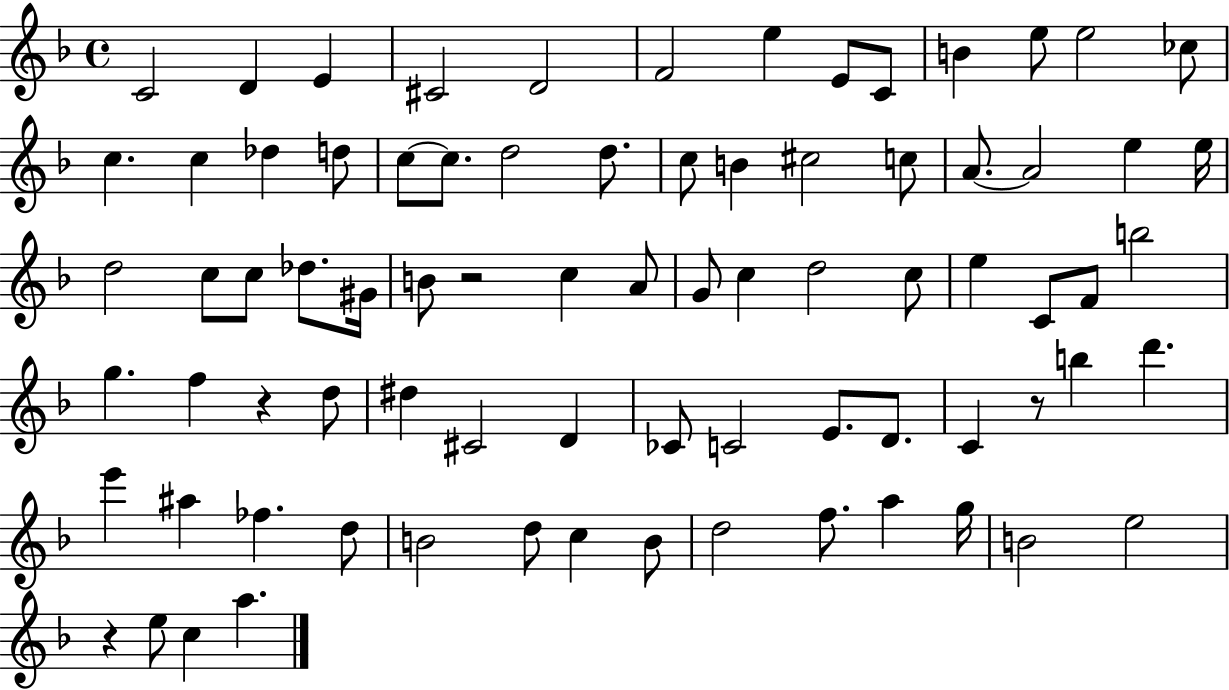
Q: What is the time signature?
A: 4/4